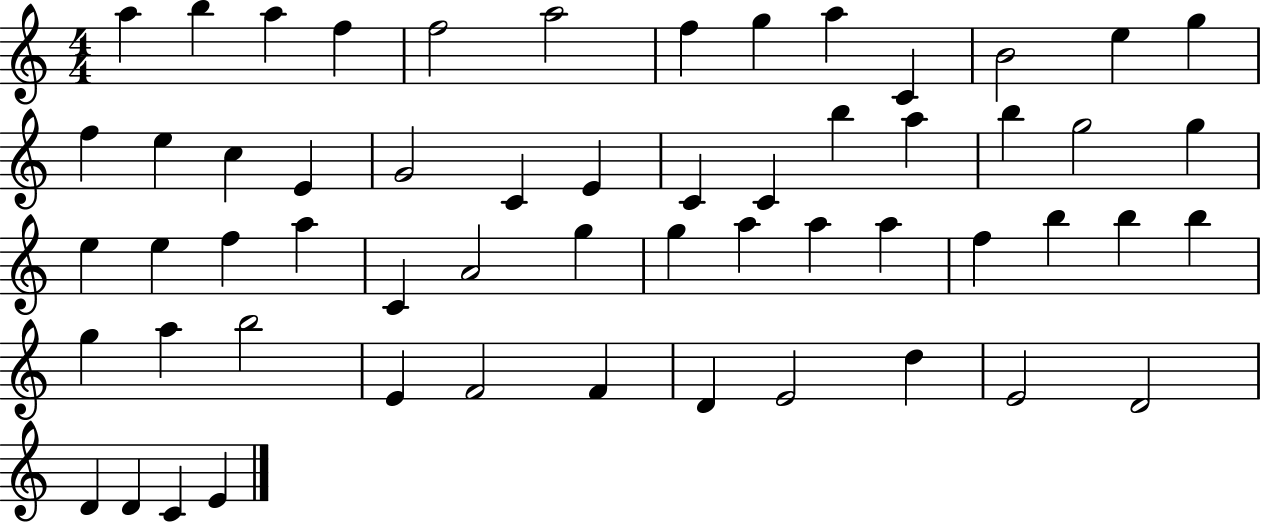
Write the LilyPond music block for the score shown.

{
  \clef treble
  \numericTimeSignature
  \time 4/4
  \key c \major
  a''4 b''4 a''4 f''4 | f''2 a''2 | f''4 g''4 a''4 c'4 | b'2 e''4 g''4 | \break f''4 e''4 c''4 e'4 | g'2 c'4 e'4 | c'4 c'4 b''4 a''4 | b''4 g''2 g''4 | \break e''4 e''4 f''4 a''4 | c'4 a'2 g''4 | g''4 a''4 a''4 a''4 | f''4 b''4 b''4 b''4 | \break g''4 a''4 b''2 | e'4 f'2 f'4 | d'4 e'2 d''4 | e'2 d'2 | \break d'4 d'4 c'4 e'4 | \bar "|."
}